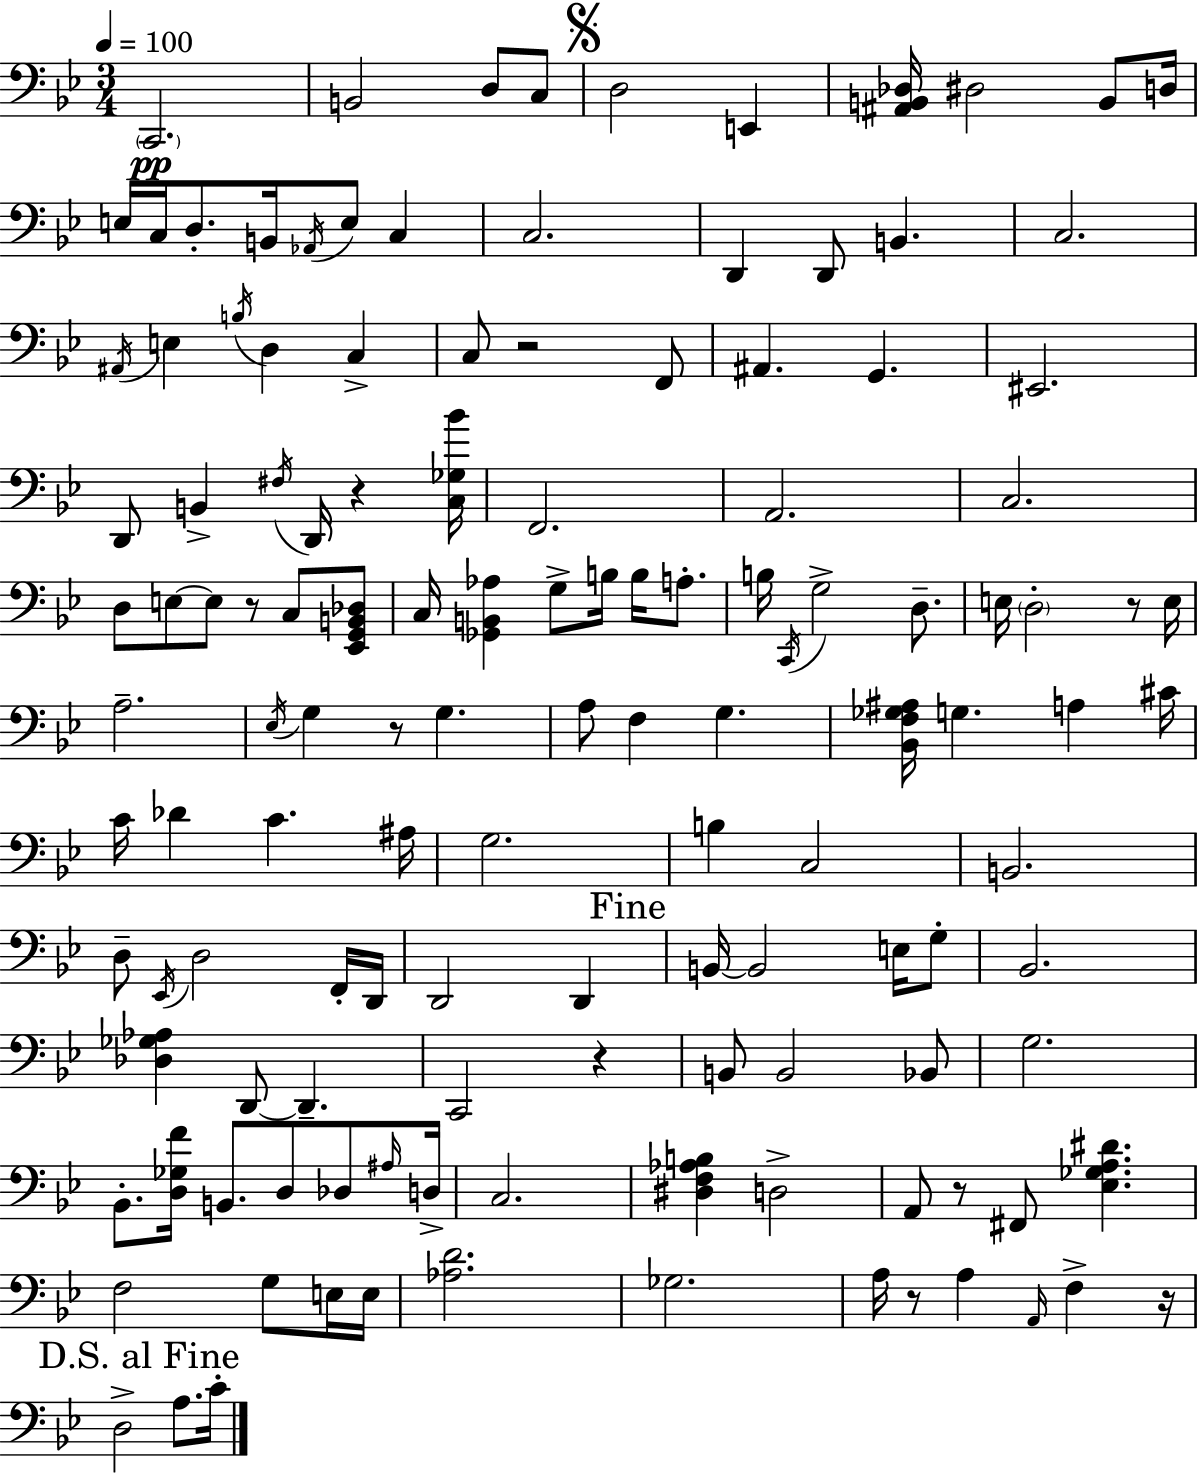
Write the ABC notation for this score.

X:1
T:
M:3/4
L:1/8
Q:1/4=100
K:Gm clef=bass
!pp!C,,6 | =B,,4 D, C, !segno!| D,4 =E,,2 | [^A,,=B,,_D,]/2 ^D,4 =B,, =D,/2 |
=E,/2 C,/2 .D,3/2 =B,,/2 {/_A,,/2} =E, C,2 | C,6 | D,,2 D,, =B,,3 | C,6 |
{/^A,,/2} =E,2 {/=B,/2} D,2 !accent!C,2 | C, z4 F,, | ^A,,3 G,,3 | ^E,,6 |
D,, !accent!=B,,2 {/^F,/2} D,,/2 z2 [C,_G,_B]/2 | F,,6 | A,,6 | C,6 |
D, =E,- =E, z C, [_E,,G,,=B,,_D,] | C,/2 [_G,,=B,,_A,]2 !accent!=G, =B,/2 =B,/2 .=A,3/2 | =B,/2 {/C,,/2} !accent!G,4 !tenuto!D,3/2 | =E,/2 .D,4 z =E,/2 |
!tenuto!A,6 | {/E,/2} G,2 z G,3 | A, F,2 G,3 | [B,,F,_G,^A,]/2 =G,3 =A,2 ^C/2 |
C/2 _D2 C3 ^A,/2 | G,6 | =B,2 C,4 | =B,,6 |
!tenuto!D, {/E,,/2} D,4 .F,,/2 D,,/2 | D,,4 D,,2 "^Fine"| =B,,/2- =B,,4 =E,/2 .G, | B,,6 |
[_D,_G,_A,]2 =D,,- !tenuto!=D,,3 | C,,4 z2 | =B,, =B,,4 _B,, | G,6 |
.B,,3/2 [D,_G,F]/2 =B,,3/2 D, _D, {^A,/2} !accent!=D,/2 | C,6 | [^D,F,_A,=B,]2 !accent!=D,4 | A,, z ^F,, [E,_G,A,^D]3 |
F,4 G, =E,/2 =E,/2 | [_A,D]6 | _G,6 | A,/2 z A,2 {A,,/2} !accent!F,2 z/2 |
!accent!D,4 A,3/2 .C/2 "^D.S. al Fine"|]